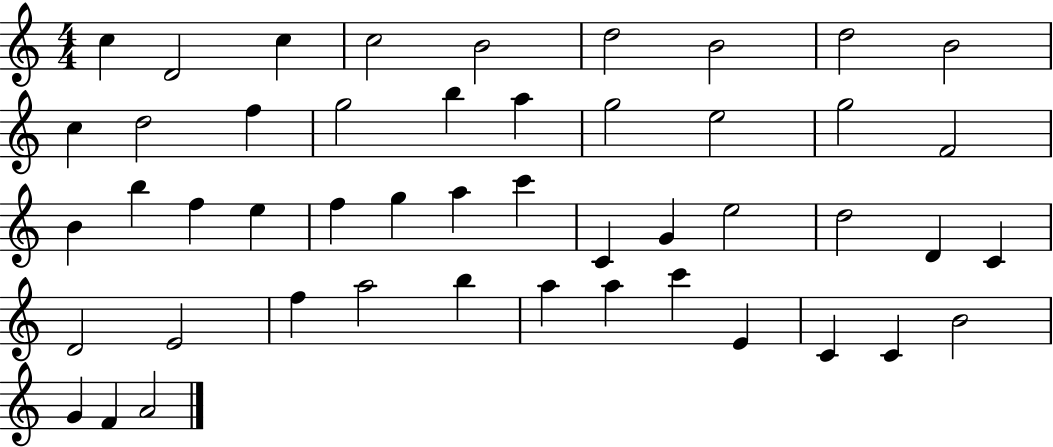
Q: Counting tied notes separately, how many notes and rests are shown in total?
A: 48